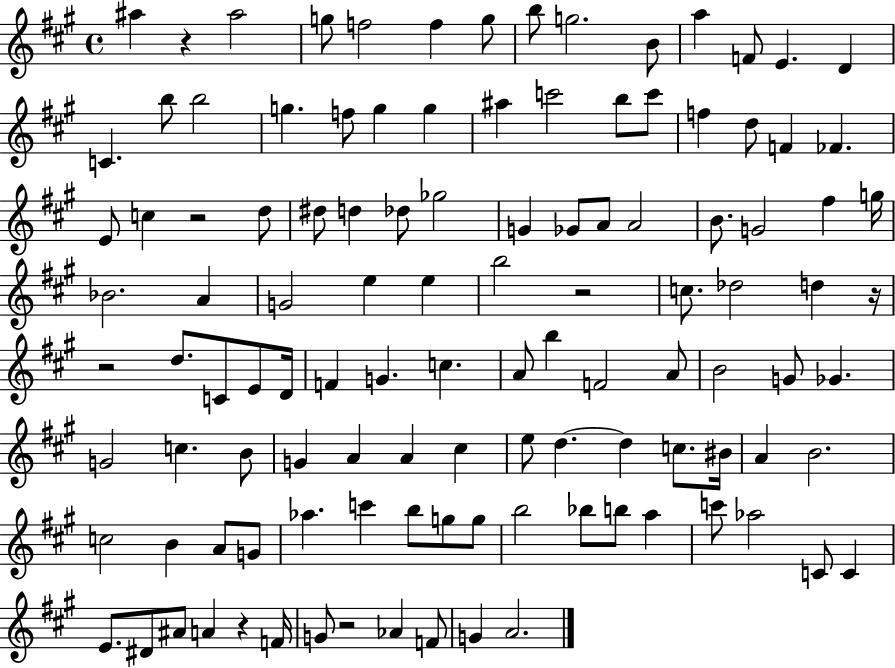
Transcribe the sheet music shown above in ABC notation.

X:1
T:
M:C
L:1/8
K:A
^a2 z2 ^a4 | =g =f4 =f2 =g | b =g6 B | a2 =F E3 D2 |
=C3 b b4 | =g3 =f =g2 =g2 | ^a2 =c'4 b =c' | =f2 d =F2 _F3 |
E =c2 z4 d | ^d =d2 _d _g4 | =G2 _G A A4 | B3/2 =G4 f2 =g/2 |
_B6 A2 | =G4 e2 e2 | b4 z4 | =c3/2 _d4 =d2 z/2 |
z4 d3/2 =C E D/2 | =F2 =G3 =c3 | A b2 =F4 A | B4 =G _G3 |
=G4 =c3 B | =G2 A2 A2 c2 | e d3- d2 =c3/2 ^B/2 | A2 B6 |
=c4 B2 A =G | _a3 =c'2 b =g =g | b4 _b =b a2 | =c' _a4 =C =C2 |
E3/2 ^D ^A =A2 z2 =F/2 | =G z4 _A2 =F | =G2 A6 |]